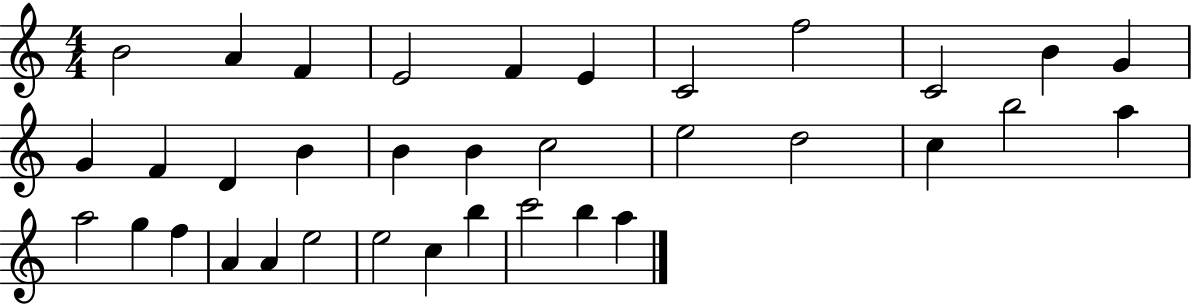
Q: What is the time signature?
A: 4/4